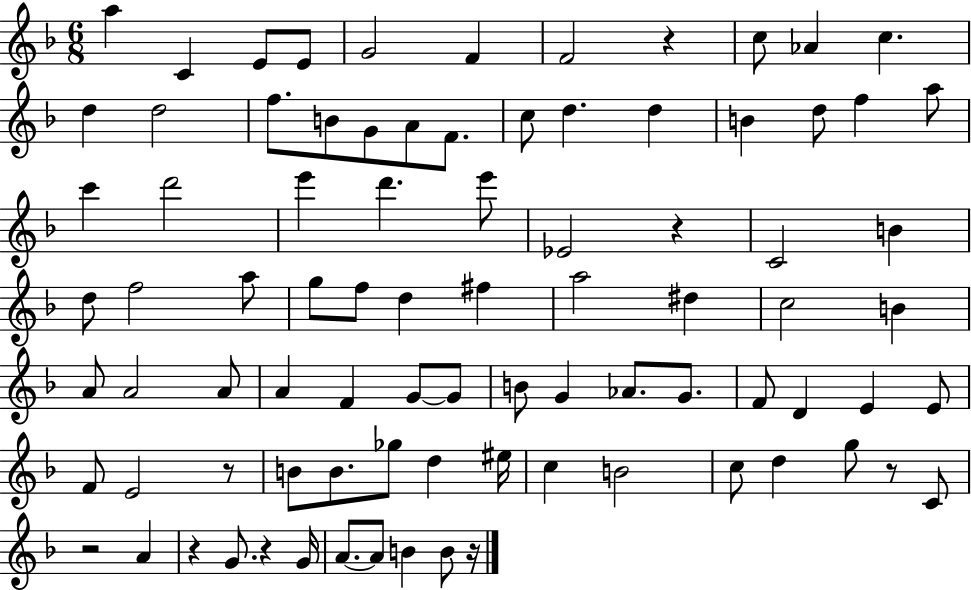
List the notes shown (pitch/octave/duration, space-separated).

A5/q C4/q E4/e E4/e G4/h F4/q F4/h R/q C5/e Ab4/q C5/q. D5/q D5/h F5/e. B4/e G4/e A4/e F4/e. C5/e D5/q. D5/q B4/q D5/e F5/q A5/e C6/q D6/h E6/q D6/q. E6/e Eb4/h R/q C4/h B4/q D5/e F5/h A5/e G5/e F5/e D5/q F#5/q A5/h D#5/q C5/h B4/q A4/e A4/h A4/e A4/q F4/q G4/e G4/e B4/e G4/q Ab4/e. G4/e. F4/e D4/q E4/q E4/e F4/e E4/h R/e B4/e B4/e. Gb5/e D5/q E#5/s C5/q B4/h C5/e D5/q G5/e R/e C4/e R/h A4/q R/q G4/e. R/q G4/s A4/e. A4/e B4/q B4/e R/s